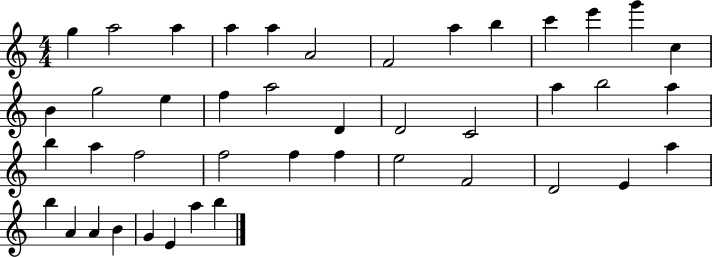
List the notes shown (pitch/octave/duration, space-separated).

G5/q A5/h A5/q A5/q A5/q A4/h F4/h A5/q B5/q C6/q E6/q G6/q C5/q B4/q G5/h E5/q F5/q A5/h D4/q D4/h C4/h A5/q B5/h A5/q B5/q A5/q F5/h F5/h F5/q F5/q E5/h F4/h D4/h E4/q A5/q B5/q A4/q A4/q B4/q G4/q E4/q A5/q B5/q